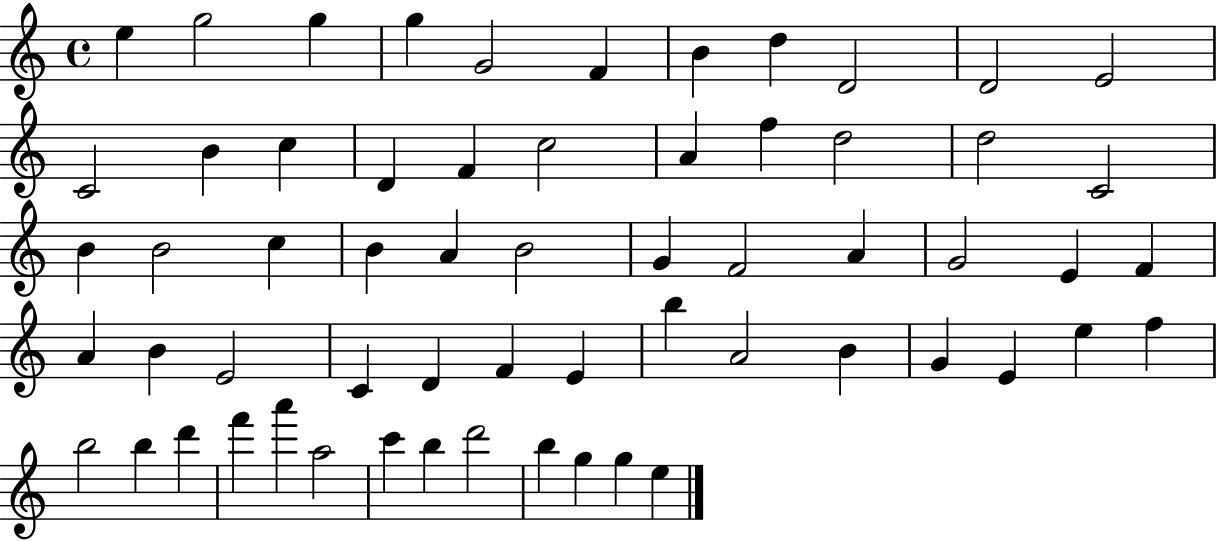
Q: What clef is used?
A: treble